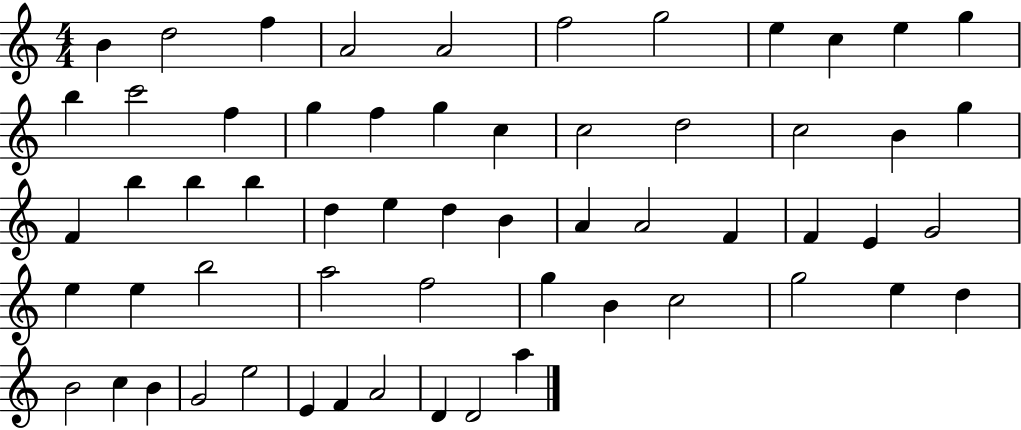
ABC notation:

X:1
T:
M:4/4
L:1/8
K:C
B2 d4 f2 | A4 A4 | f4 g4 | e2 c2 e2 g2 |
b2 c'4 f2 | g2 f2 g2 c2 | c4 d4 | c4 B2 g2 |
F2 b2 b2 b2 | d2 e2 d2 B2 | A2 A4 F2 | F2 E2 G4 |
e2 e2 b4 | a4 f4 | g2 B2 c4 | g4 e2 d2 |
B4 c2 B2 | G4 e4 | E2 F2 A4 | D2 D4 a2 |]